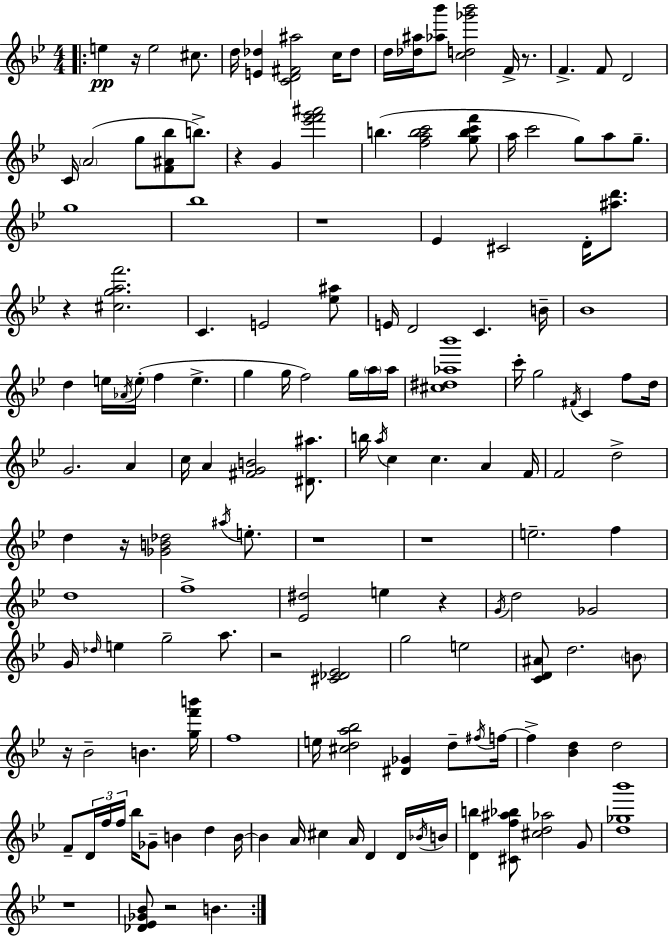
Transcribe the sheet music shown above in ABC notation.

X:1
T:
M:4/4
L:1/8
K:Gm
|: !pp!=e2 z/2 =e4 ^c3/2 | d/2 [=E_d]2 [C=D^F^a]4 c/2 _d | d/2 [_d^a]/2 [_ab'] [c=d_g'b']4 !accent!F/2 z3/2 | !accent!F3 F D4 |
C/2 (A4 g [F^Ab] !accent!=b3/2) | z2 G2 [e'f'g'^a']4 | (=b3 [fa=bc']4 [g=bc'f'] | a/2 c'4 g) a !tenuto!g3/2 |
g8 | b8 | z8 | E2 ^C4 .D/2 [^ad']3/2 |
z2 [^cgaf']6 | C3 =E4 [_e^a] | =E/2 D4 C3 !tenuto!=B/2 | B8 |
d2 =e/2 {/_A/2} (.=e/2 f2 !accent!=e3 | g2 g/2 f4) g/2 a/2 a/2 | [^c^d_ab']8 | .c'/2 g4 {/^F/2} C2 =f d/2 |
G6 A2 | c/2 A2 [^FG=B]4 [^D^a]3/2 | =b/2 {/a/2} c2 c3 A2 F/2 | F4 !accent!d4 |
d2 z/2 [_G=B_d]4 {/^a/2} .=e3/2 | z8 | z8 | !tenuto!=e6 f2 |
d8 | !accent!f8 | [E^d]4 =e2 z2 | {/G/2} d4 _G4 |
G/2 {_d/2} =e2 !tenuto!g4 a3/2 | z4 [^C_DE]4 | g4 =e4 | [CD^A] d6 =B |
z/2 !tenuto!B4 =B3 [gf'=b']/2 | f8 | =e/2 [^cdab]4 [^D_G]2 !tenuto!=d {/^f/2} =f/2- | !accent!f2 [Bd]2 d4 |
!tenuto!F (3D/2 f/2 f/2 b/2 !tenuto!_G =B2 d2 =B/2- | =B2 A/2 ^c2 A/2 D2 D/2 {/_B/2} =B/2 | [D=b]2 [^Cf^a_b] [^cd_a]4 G | [d_gb']8 |
z8 | [_DE_GB] z4 =B3 :|